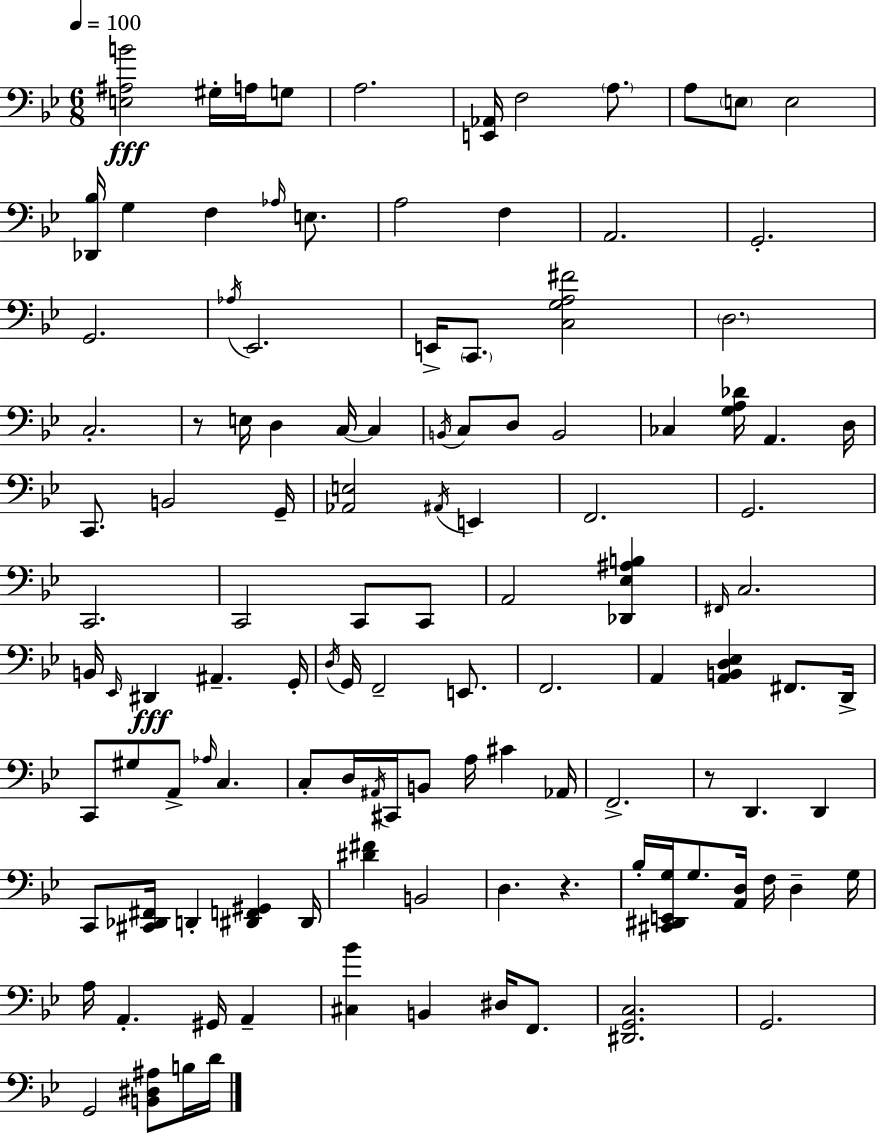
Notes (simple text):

[E3,A#3,B4]/h G#3/s A3/s G3/e A3/h. [E2,Ab2]/s F3/h A3/e. A3/e E3/e E3/h [Db2,Bb3]/s G3/q F3/q {Ab3/s} E3/e. A3/h F3/q A2/h. G2/h. G2/h. {Ab3/s} Eb2/h. E2/s C2/e. [C3,G3,A3,F#4]/h D3/h. C3/h. R/e E3/s D3/q C3/s C3/q {B2/s} C3/e D3/e B2/h Cb3/q [G3,A3,Db4]/s A2/q. D3/s C2/e. B2/h G2/s [Ab2,E3]/h {A#2/s} E2/q F2/h. G2/h. C2/h. C2/h C2/e C2/e A2/h [Db2,Eb3,A#3,B3]/q {F#2/s} C3/h. B2/s {Eb2/s} D#2/q A#2/q. G2/s {D3/s} G2/s F2/h E2/e. F2/h. A2/q [A2,B2,D3,Eb3]/q F#2/e. D2/s C2/e G#3/e A2/e {Ab3/s} C3/q. C3/e D3/s {A#2/s} C#2/s B2/e A3/s C#4/q Ab2/s F2/h. R/e D2/q. D2/q C2/e [C#2,Db2,F#2]/s D2/q [D#2,F2,G#2]/q D#2/s [D#4,F#4]/q B2/h D3/q. R/q. Bb3/s [C#2,D#2,E2,G3]/s G3/e. [A2,D3]/s F3/s D3/q G3/s A3/s A2/q. G#2/s A2/q [C#3,Bb4]/q B2/q D#3/s F2/e. [D#2,G2,C3]/h. G2/h. G2/h [B2,D#3,A#3]/e B3/s D4/s